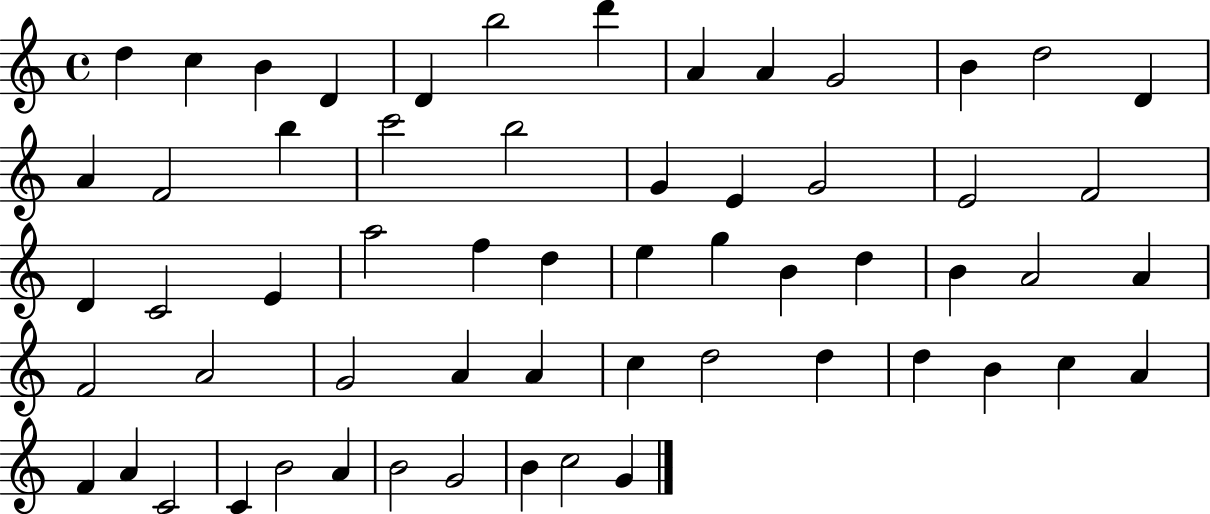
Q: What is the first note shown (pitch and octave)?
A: D5